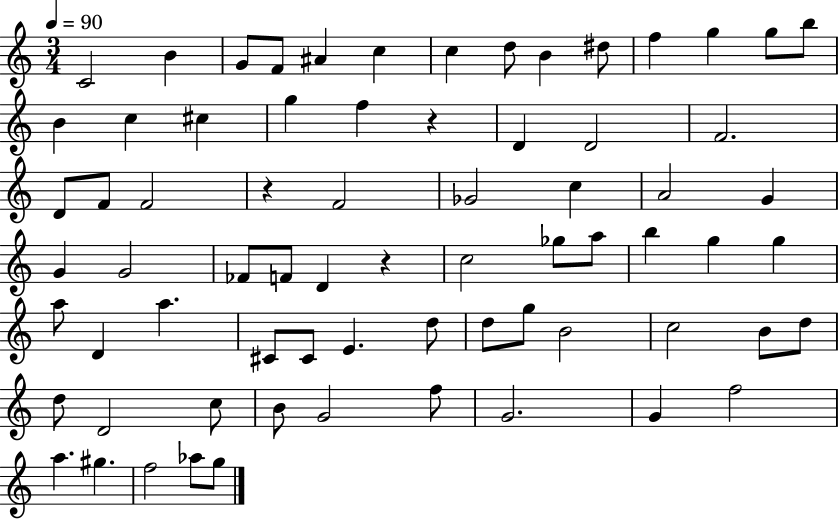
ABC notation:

X:1
T:
M:3/4
L:1/8
Q:1/4=90
K:C
C4 B2 | G F ^A2 c2 | c2 d B2 ^d | f2 g2 g b |
B2 c2 ^c2 | g2 f2 z2 | D2 D4 | F6 |
D F F4 | z2 F4 | _G4 c2 | A4 G2 |
G2 G4 | _F =F D2 z2 | c4 _g a | b2 g2 g2 |
a D2 a3 | ^C ^C E3 d | d g B4 | c4 B d |
d D4 c | B G4 f | G6 | G2 f4 |
a3 ^g3 | f4 _a g |]